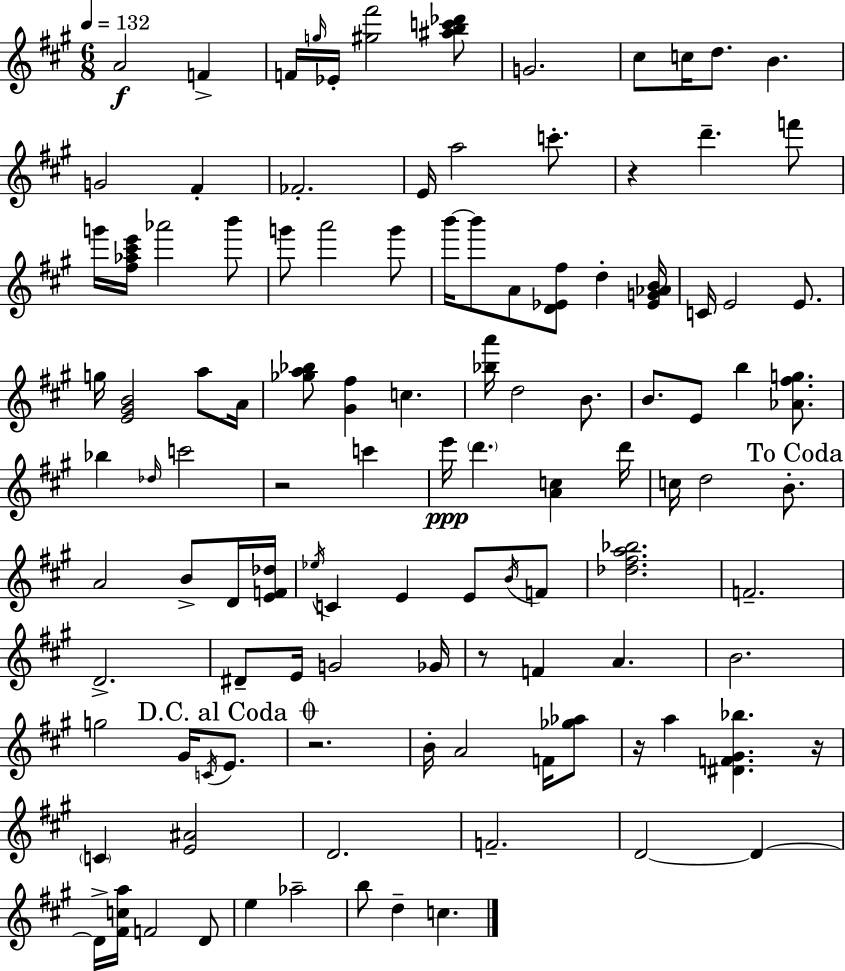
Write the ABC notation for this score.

X:1
T:
M:6/8
L:1/8
Q:1/4=132
K:A
!f!A4 !accent!=F2 | =F/2 {=g/2} ._E/2 [^g^f']4 [^ab=c'_d'] | =G6 | c =c/2 d3/2 B3 |
=G4 .F2 | ._F6 | E/2 a4 .=c'3/2 | z2 !tenuto!d'3 =f' |
=g'/2 [f_ac'e']/2 _a'4 b' | =g' a'4 =g' | b'/2- b' A [D_Ef] .d2 [_E=G_AB]/2 | =C/2 E4 E3/2 |
=g/2 [E^GB]4 a A/2 | [_ga_b] [^Gf]2 =c3 | [_ba']/2 d4 =B3/2 | B3/2 E b2 [_Af=g]3/2 |
_b2 {_d/2} =c'4 | z4 =c'2 | !ppp!e'/2 d'3 [A=c]2 d'/2 | =c/2 d4 .B3/2 "^To Coda"|
A4 !accent!B D/2 [E=F_d]/2 | {/_e/2} =C2 =E2 =E {/B/2} =F | [_dfa_b]6 | !tenuto!=F6 |
!accent!D6 | !tenuto!^D E/2 =G4 _G/2 | z =F2 A3 | B6 |
=g4 ^G/2 {/=C/2} E3/2 "^D.C. al Coda"| !coda!z6 | .B/2 A4 =F/2 [_g_a] | z/2 a2 [^D=FG_b]3 z/2 |
=C2 [E^A]4 | D6 | !tenuto!=F6 | D4- D2- |
!accent!D/2 [F=ca]/2 =F4 D | e2 !tenuto!_a4 | b !tenuto!d2 =c3 |]